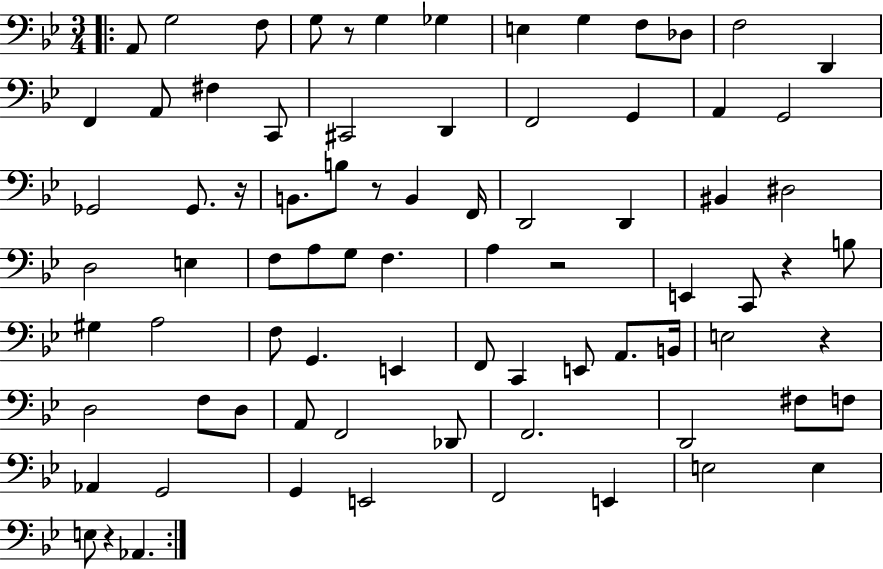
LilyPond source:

{
  \clef bass
  \numericTimeSignature
  \time 3/4
  \key bes \major
  \repeat volta 2 { \bar ".|:" a,8 g2 f8 | g8 r8 g4 ges4 | e4 g4 f8 des8 | f2 d,4 | \break f,4 a,8 fis4 c,8 | cis,2 d,4 | f,2 g,4 | a,4 g,2 | \break ges,2 ges,8. r16 | b,8. b8 r8 b,4 f,16 | d,2 d,4 | bis,4 dis2 | \break d2 e4 | f8 a8 g8 f4. | a4 r2 | e,4 c,8 r4 b8 | \break gis4 a2 | f8 g,4. e,4 | f,8 c,4 e,8 a,8. b,16 | e2 r4 | \break d2 f8 d8 | a,8 f,2 des,8 | f,2. | d,2 fis8 f8 | \break aes,4 g,2 | g,4 e,2 | f,2 e,4 | e2 e4 | \break e8 r4 aes,4. | }
}